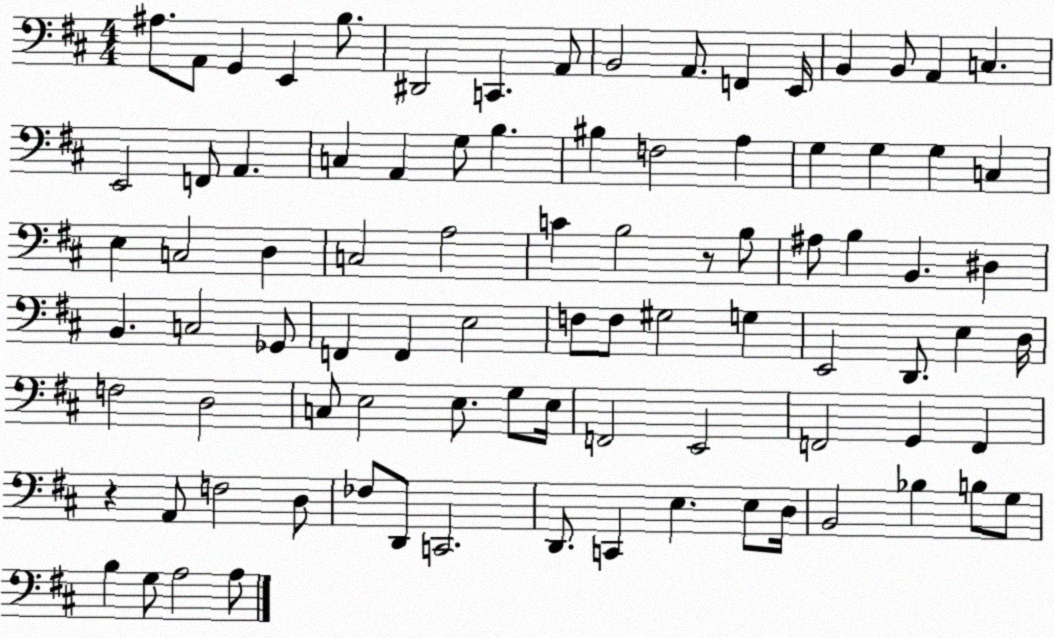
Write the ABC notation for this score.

X:1
T:
M:4/4
L:1/8
K:D clef=bass
^A,3/2 =A,, G,,2 E,,2 B,3/2 | ^D,,4 =C,,3 A,, | B,,4 A,,3/2 =F,,2 E,,/2 | B,,2 B,, A,,2 =C,3 |
E,,4 =F,, A,,3 | =C,2 A,,2 G, B,3 | ^B,2 =F,4 A,2 | G,2 G,2 G,2 =C,2 |
E,2 =C,4 D,2 | =C,4 A,4 | =C2 B,4 z B, | ^A, B,2 B,,3 ^D,2 |
B,,3 =C,4 _G,, | =F,,2 =F,,2 E,4 | =F, =F, ^G,4 =G,2 | E,,4 D,,3/2 E,2 D,/2 |
=F,4 D,4 | =C, E,4 E,3/2 G, E,/2 | =F,,4 E,,4 | =F,,4 G,,2 =F,,2 |
z2 A,, =F,4 D, | _F, D,, =C,,6 | D,,3/2 =C,,2 E,3 E, D,/2 | B,,4 _B,2 =B, G, |
B,2 G, A,4 A, |]